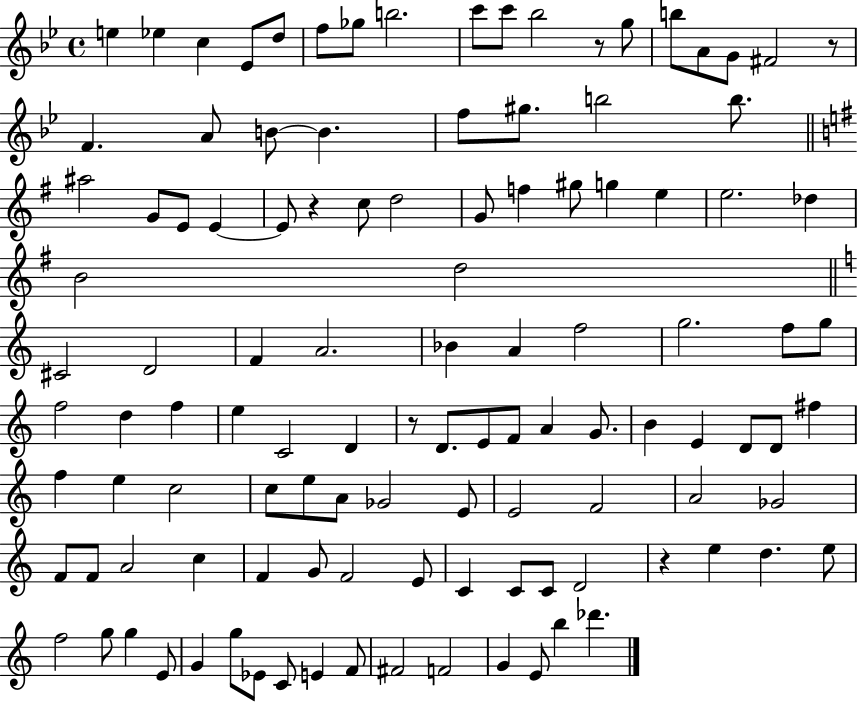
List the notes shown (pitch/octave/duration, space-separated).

E5/q Eb5/q C5/q Eb4/e D5/e F5/e Gb5/e B5/h. C6/e C6/e Bb5/h R/e G5/e B5/e A4/e G4/e F#4/h R/e F4/q. A4/e B4/e B4/q. F5/e G#5/e. B5/h B5/e. A#5/h G4/e E4/e E4/q E4/e R/q C5/e D5/h G4/e F5/q G#5/e G5/q E5/q E5/h. Db5/q B4/h D5/h C#4/h D4/h F4/q A4/h. Bb4/q A4/q F5/h G5/h. F5/e G5/e F5/h D5/q F5/q E5/q C4/h D4/q R/e D4/e. E4/e F4/e A4/q G4/e. B4/q E4/q D4/e D4/e F#5/q F5/q E5/q C5/h C5/e E5/e A4/e Gb4/h E4/e E4/h F4/h A4/h Gb4/h F4/e F4/e A4/h C5/q F4/q G4/e F4/h E4/e C4/q C4/e C4/e D4/h R/q E5/q D5/q. E5/e F5/h G5/e G5/q E4/e G4/q G5/e Eb4/e C4/e E4/q F4/e F#4/h F4/h G4/q E4/e B5/q Db6/q.